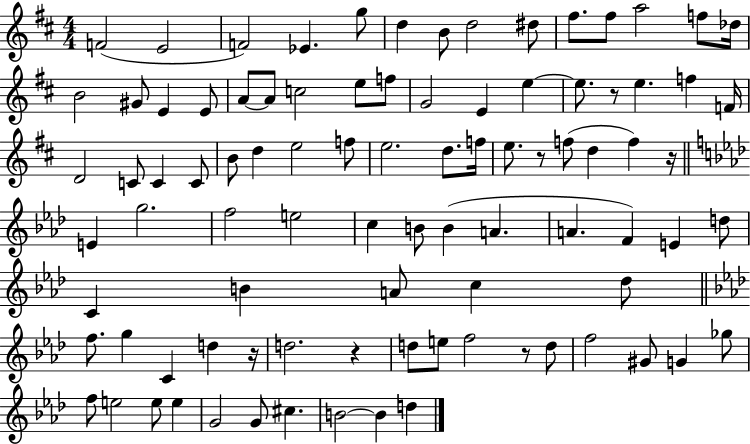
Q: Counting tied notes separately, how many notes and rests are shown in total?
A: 91